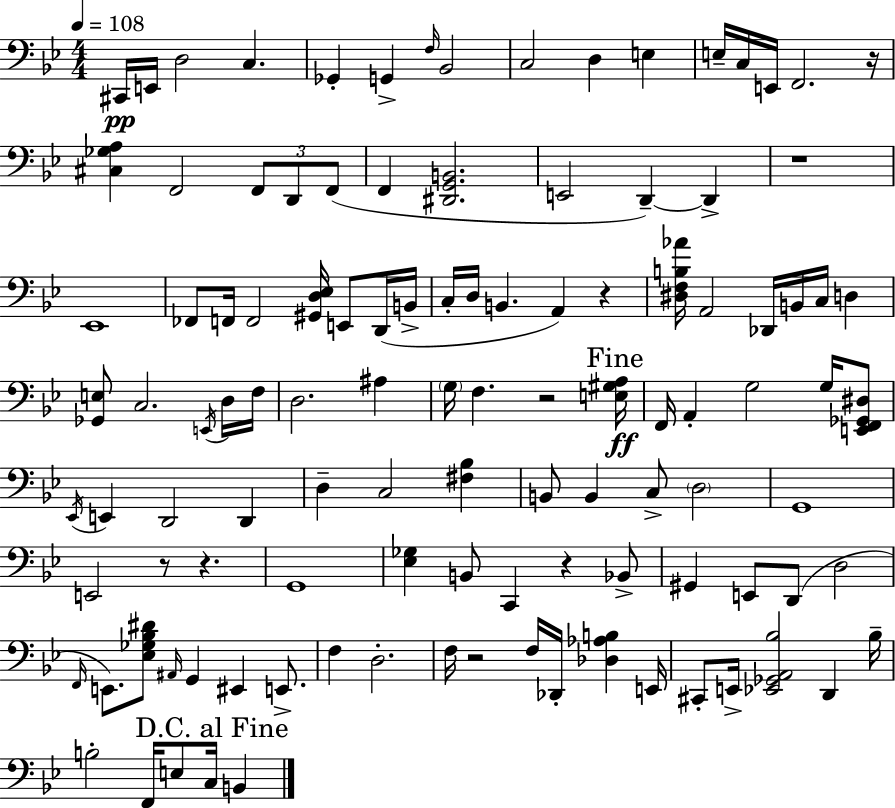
C#2/s E2/s D3/h C3/q. Gb2/q G2/q {F3/s} Bb2/h C3/h D3/q E3/q E3/s C3/s E2/s F2/h. R/s [C#3,Gb3,A3]/q F2/h 3(F2/e D2/e F2/e) F2/q [D#2,G2,B2]/h. E2/h D2/q D2/q R/w Eb2/w Fb2/e F2/s F2/h [G#2,D3,Eb3]/s E2/e D2/s B2/s C3/s D3/s B2/q. A2/q R/q [D#3,F3,B3,Ab4]/s A2/h Db2/s B2/s C3/s D3/q [Gb2,E3]/e C3/h. {E2/s} D3/s F3/s D3/h. A#3/q G3/s F3/q. R/h [E3,G#3,A3]/s F2/s A2/q G3/h G3/s [E2,F2,Gb2,D#3]/e {Eb2/s} E2/q D2/h D2/q D3/q C3/h [F#3,Bb3]/q B2/e B2/q C3/e D3/h G2/w E2/h R/e R/q. G2/w [Eb3,Gb3]/q B2/e C2/q R/q Bb2/e G#2/q E2/e D2/e D3/h {F2/s} E2/e. [Eb3,Gb3,Bb3,D#4]/e {A#2/s} G2/q E#2/q E2/e. F3/q D3/h. F3/s R/h F3/s Db2/s [Db3,Ab3,B3]/q E2/s C#2/e E2/s [Eb2,Gb2,A2,Bb3]/h D2/q Bb3/s B3/h F2/s E3/e C3/s B2/q